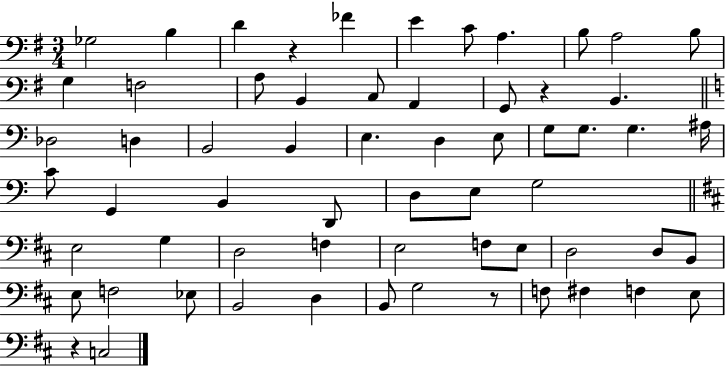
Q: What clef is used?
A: bass